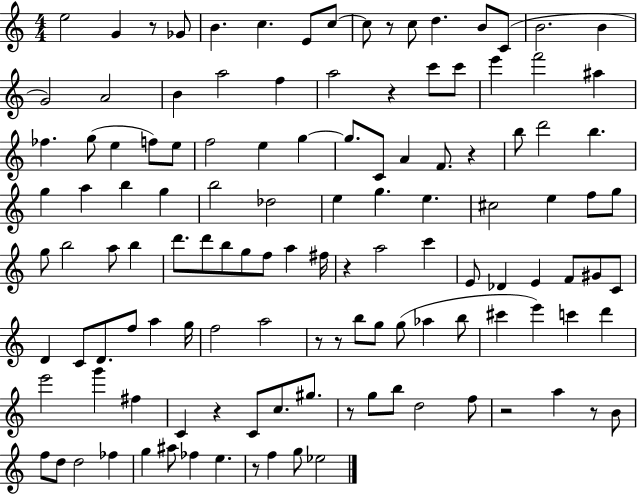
{
  \clef treble
  \numericTimeSignature
  \time 4/4
  \key c \major
  e''2 g'4 r8 ges'8 | b'4. c''4. e'8 c''8~ | c''8 r8 c''8 d''4. b'8 c'8( | b'2. b'4 | \break g'2) a'2 | b'4 a''2 f''4 | a''2 r4 c'''8 c'''8 | e'''4 f'''2 ais''4 | \break fes''4. g''8( e''4 f''8) e''8 | f''2 e''4 g''4~ | g''8. c'8 a'4 f'8. r4 | b''8 d'''2 b''4. | \break g''4 a''4 b''4 g''4 | b''2 des''2 | e''4 g''4. e''4. | cis''2 e''4 f''8 g''8 | \break g''8 b''2 a''8 b''4 | d'''8. d'''8 b''8 g''8 f''8 a''4 fis''16 | r4 a''2 c'''4 | e'8 des'4 e'4 f'8 gis'8 c'8 | \break d'4 c'8 d'8. f''8 a''4 g''16 | f''2 a''2 | r8 r8 b''8 g''8 g''8( aes''4 b''8 | cis'''4 e'''4) c'''4 d'''4 | \break e'''2 g'''4 fis''4 | c'4 r4 c'8 c''8. gis''8. | r8 g''8 b''8 d''2 f''8 | r2 a''4 r8 b'8 | \break f''8 d''8 d''2 fes''4 | g''4 ais''8 fes''4 e''4. | r8 f''4 g''8 ees''2 | \bar "|."
}